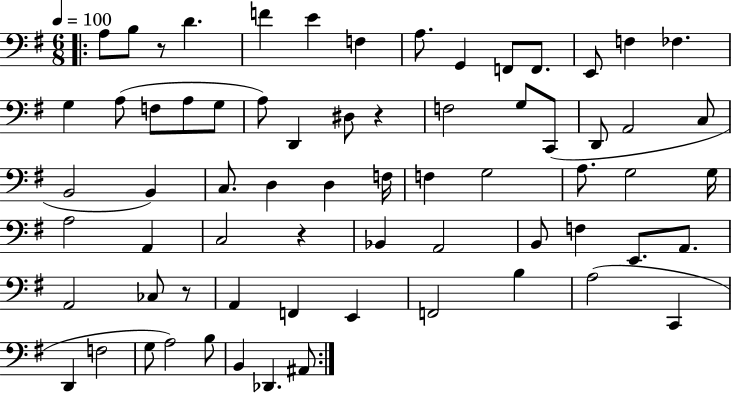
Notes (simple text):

A3/e B3/e R/e D4/q. F4/q E4/q F3/q A3/e. G2/q F2/e F2/e. E2/e F3/q Fb3/q. G3/q A3/e F3/e A3/e G3/e A3/e D2/q D#3/e R/q F3/h G3/e C2/e D2/e A2/h C3/e B2/h B2/q C3/e. D3/q D3/q F3/s F3/q G3/h A3/e. G3/h G3/s A3/h A2/q C3/h R/q Bb2/q A2/h B2/e F3/q E2/e. A2/e. A2/h Cb3/e R/e A2/q F2/q E2/q F2/h B3/q A3/h C2/q D2/q F3/h G3/e A3/h B3/e B2/q Db2/q. A#2/e